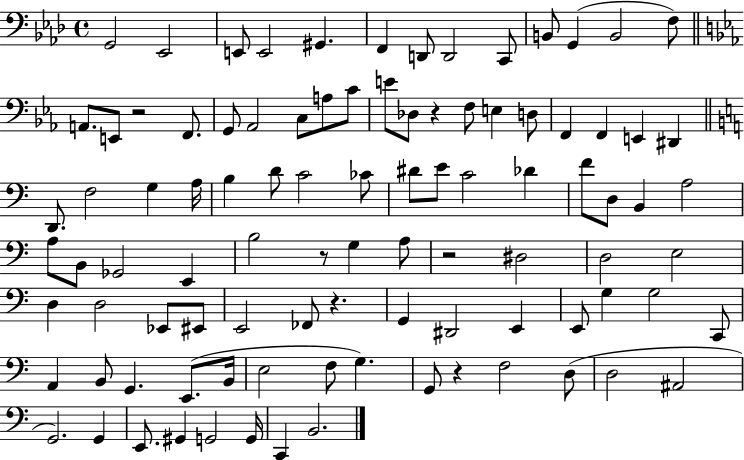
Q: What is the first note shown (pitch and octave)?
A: G2